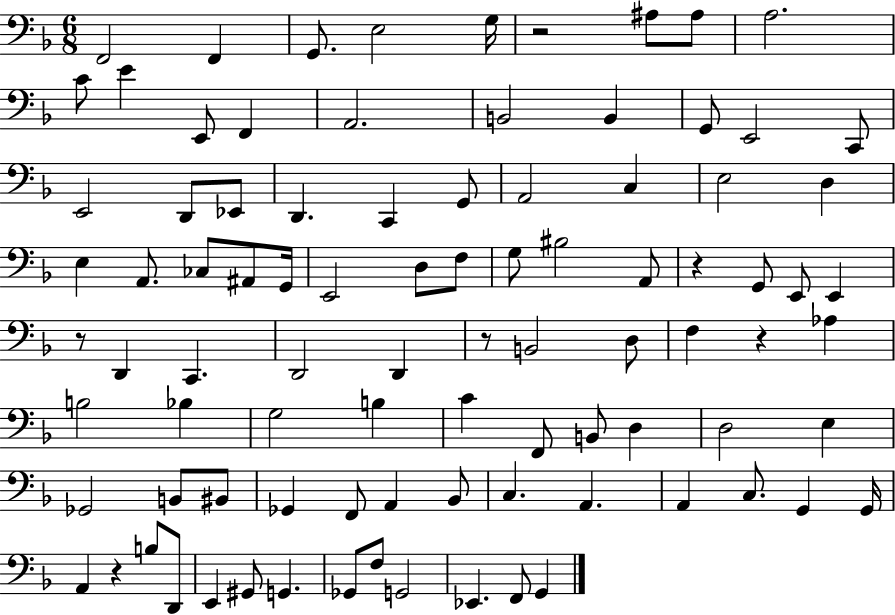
F2/h F2/q G2/e. E3/h G3/s R/h A#3/e A#3/e A3/h. C4/e E4/q E2/e F2/q A2/h. B2/h B2/q G2/e E2/h C2/e E2/h D2/e Eb2/e D2/q. C2/q G2/e A2/h C3/q E3/h D3/q E3/q A2/e. Cb3/e A#2/e G2/s E2/h D3/e F3/e G3/e B#3/h A2/e R/q G2/e E2/e E2/q R/e D2/q C2/q. D2/h D2/q R/e B2/h D3/e F3/q R/q Ab3/q B3/h Bb3/q G3/h B3/q C4/q F2/e B2/e D3/q D3/h E3/q Gb2/h B2/e B#2/e Gb2/q F2/e A2/q Bb2/e C3/q. A2/q. A2/q C3/e. G2/q G2/s A2/q R/q B3/e D2/e E2/q G#2/e G2/q. Gb2/e F3/e G2/h Eb2/q. F2/e G2/q